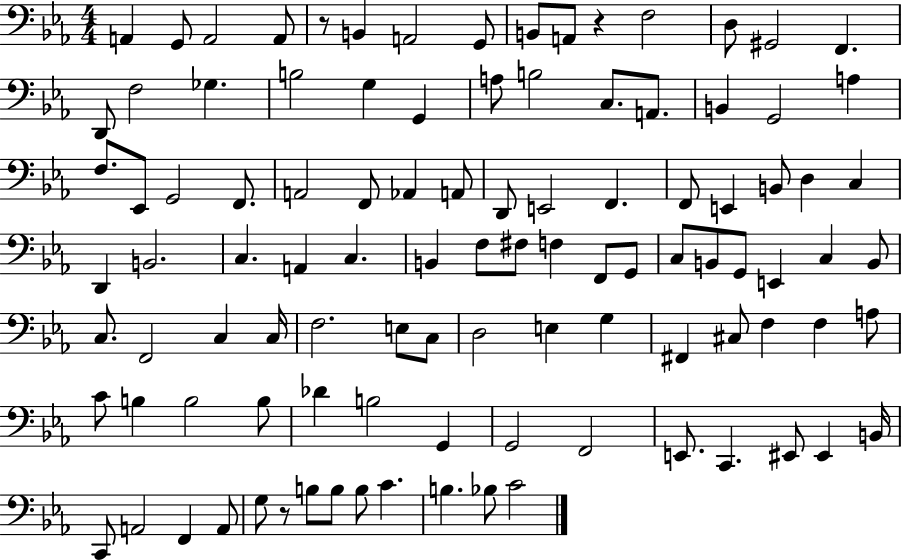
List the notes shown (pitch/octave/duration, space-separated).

A2/q G2/e A2/h A2/e R/e B2/q A2/h G2/e B2/e A2/e R/q F3/h D3/e G#2/h F2/q. D2/e F3/h Gb3/q. B3/h G3/q G2/q A3/e B3/h C3/e. A2/e. B2/q G2/h A3/q F3/e. Eb2/e G2/h F2/e. A2/h F2/e Ab2/q A2/e D2/e E2/h F2/q. F2/e E2/q B2/e D3/q C3/q D2/q B2/h. C3/q. A2/q C3/q. B2/q F3/e F#3/e F3/q F2/e G2/e C3/e B2/e G2/e E2/q C3/q B2/e C3/e. F2/h C3/q C3/s F3/h. E3/e C3/e D3/h E3/q G3/q F#2/q C#3/e F3/q F3/q A3/e C4/e B3/q B3/h B3/e Db4/q B3/h G2/q G2/h F2/h E2/e. C2/q. E#2/e E#2/q B2/s C2/e A2/h F2/q A2/e G3/e R/e B3/e B3/e B3/e C4/q. B3/q. Bb3/e C4/h